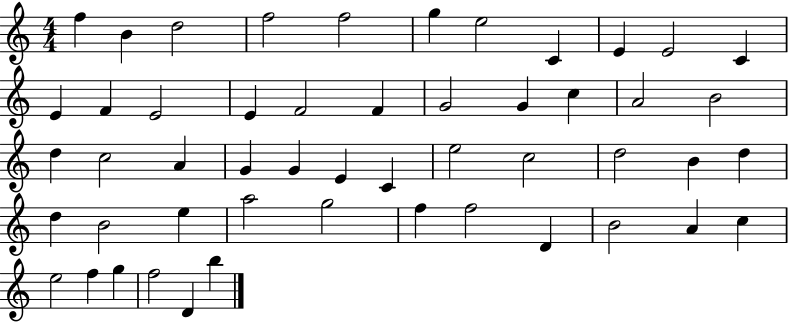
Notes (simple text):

F5/q B4/q D5/h F5/h F5/h G5/q E5/h C4/q E4/q E4/h C4/q E4/q F4/q E4/h E4/q F4/h F4/q G4/h G4/q C5/q A4/h B4/h D5/q C5/h A4/q G4/q G4/q E4/q C4/q E5/h C5/h D5/h B4/q D5/q D5/q B4/h E5/q A5/h G5/h F5/q F5/h D4/q B4/h A4/q C5/q E5/h F5/q G5/q F5/h D4/q B5/q